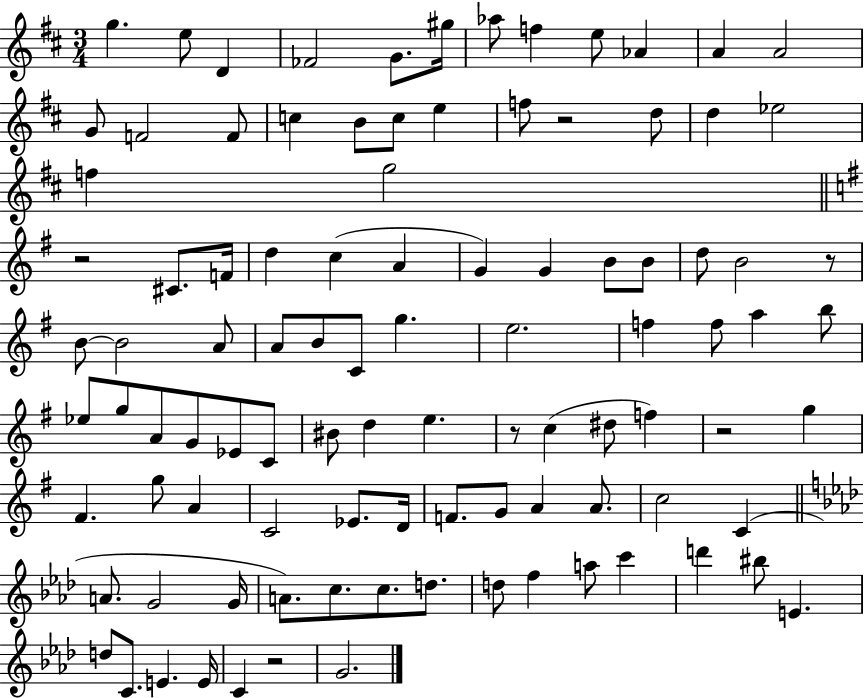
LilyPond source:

{
  \clef treble
  \numericTimeSignature
  \time 3/4
  \key d \major
  g''4. e''8 d'4 | fes'2 g'8. gis''16 | aes''8 f''4 e''8 aes'4 | a'4 a'2 | \break g'8 f'2 f'8 | c''4 b'8 c''8 e''4 | f''8 r2 d''8 | d''4 ees''2 | \break f''4 g''2 | \bar "||" \break \key g \major r2 cis'8. f'16 | d''4 c''4( a'4 | g'4) g'4 b'8 b'8 | d''8 b'2 r8 | \break b'8~ b'2 a'8 | a'8 b'8 c'8 g''4. | e''2. | f''4 f''8 a''4 b''8 | \break ees''8 g''8 a'8 g'8 ees'8 c'8 | bis'8 d''4 e''4. | r8 c''4( dis''8 f''4) | r2 g''4 | \break fis'4. g''8 a'4 | c'2 ees'8. d'16 | f'8. g'8 a'4 a'8. | c''2 c'4( | \break \bar "||" \break \key f \minor a'8. g'2 g'16 | a'8.) c''8. c''8. d''8. | d''8 f''4 a''8 c'''4 | d'''4 bis''8 e'4. | \break d''8 c'8. e'4. e'16 | c'4 r2 | g'2. | \bar "|."
}